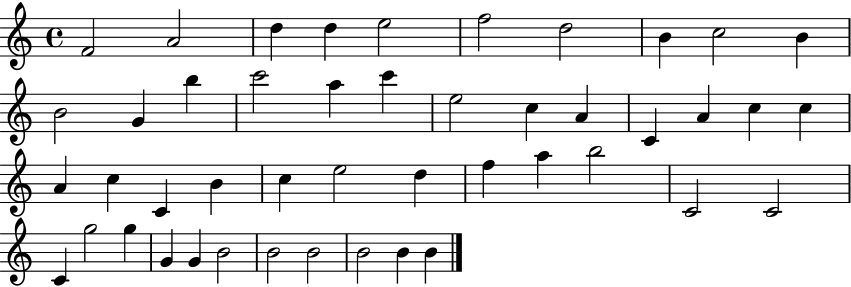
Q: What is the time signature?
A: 4/4